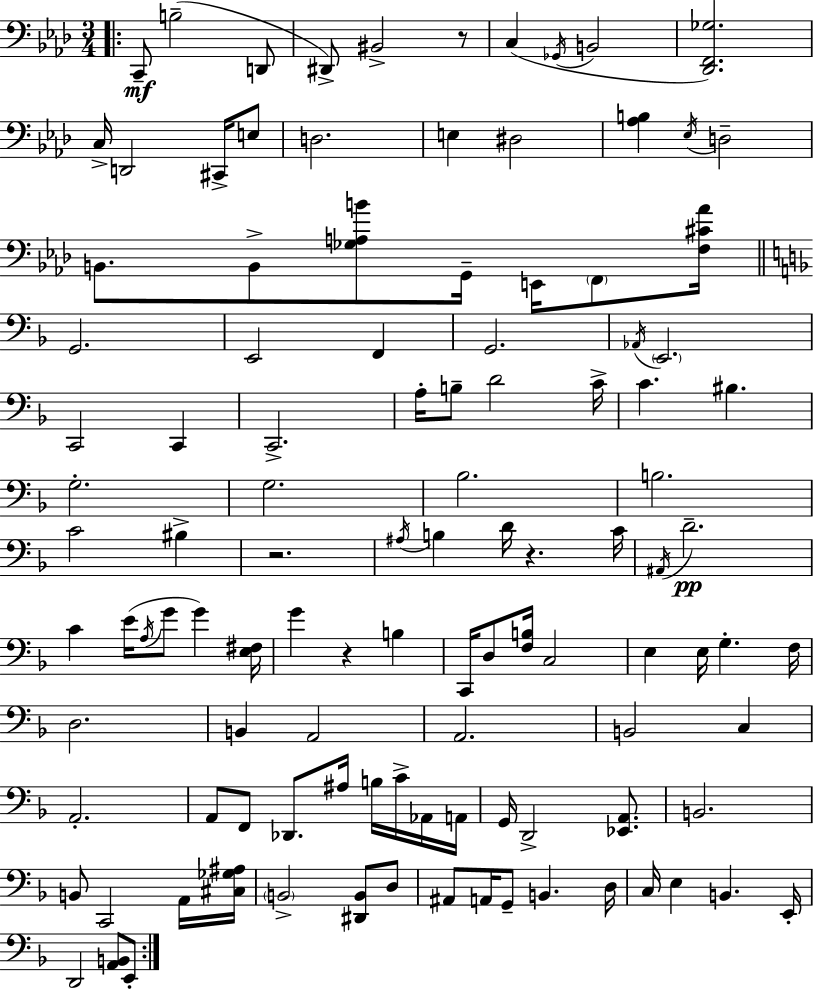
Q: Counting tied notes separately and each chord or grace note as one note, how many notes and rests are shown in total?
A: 111